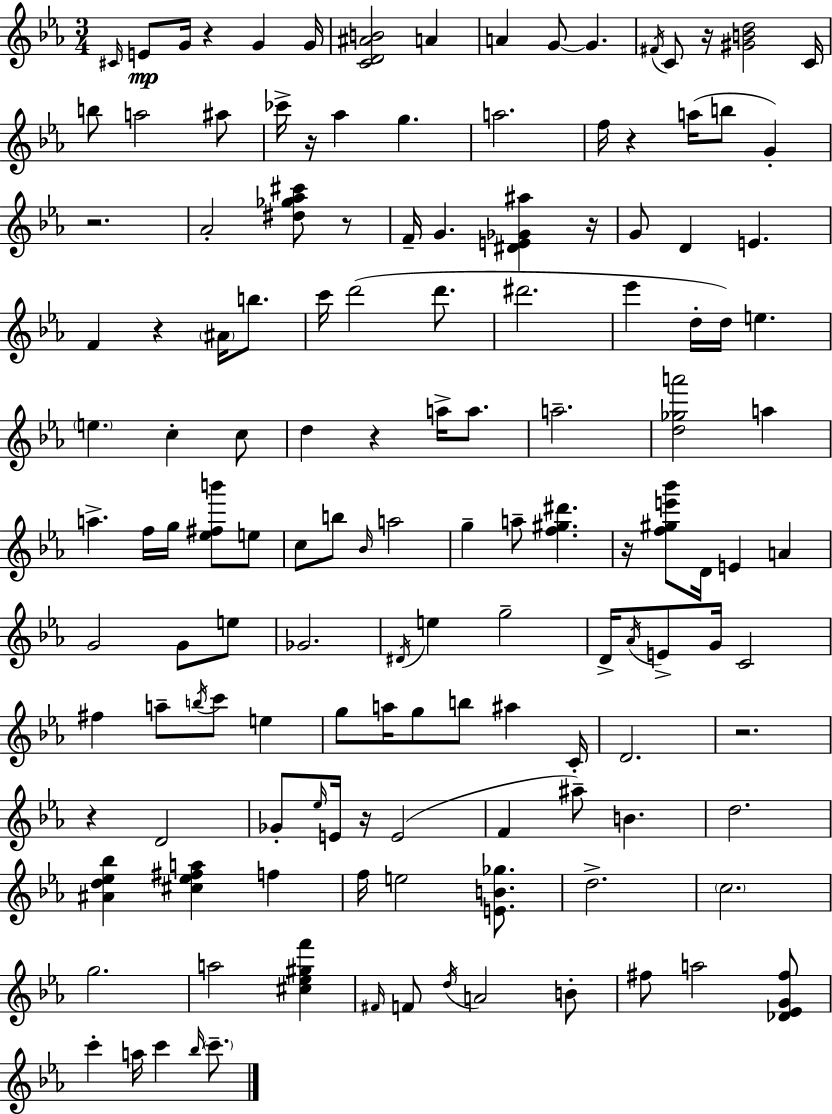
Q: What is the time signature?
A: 3/4